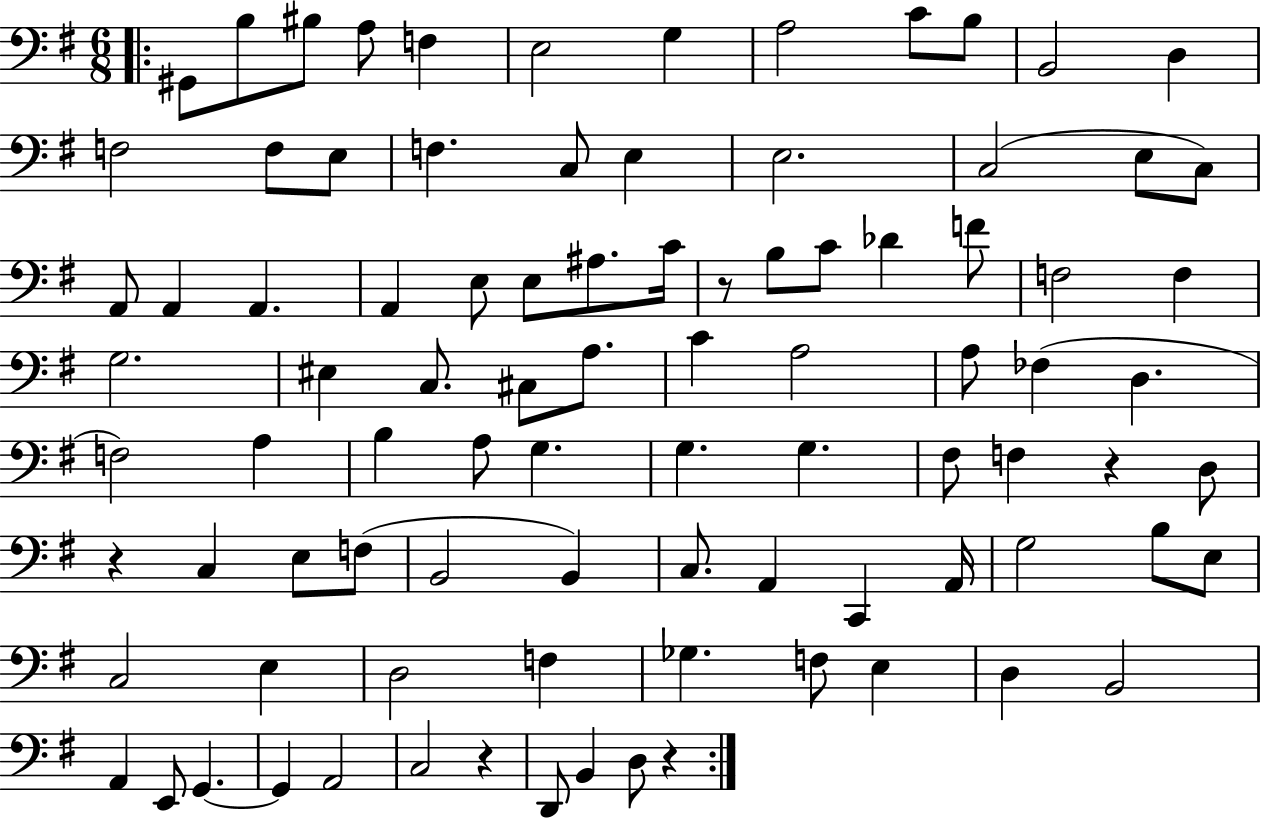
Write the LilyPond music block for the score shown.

{
  \clef bass
  \numericTimeSignature
  \time 6/8
  \key g \major
  \repeat volta 2 { \bar ".|:" gis,8 b8 bis8 a8 f4 | e2 g4 | a2 c'8 b8 | b,2 d4 | \break f2 f8 e8 | f4. c8 e4 | e2. | c2( e8 c8) | \break a,8 a,4 a,4. | a,4 e8 e8 ais8. c'16 | r8 b8 c'8 des'4 f'8 | f2 f4 | \break g2. | eis4 c8. cis8 a8. | c'4 a2 | a8 fes4( d4. | \break f2) a4 | b4 a8 g4. | g4. g4. | fis8 f4 r4 d8 | \break r4 c4 e8 f8( | b,2 b,4) | c8. a,4 c,4 a,16 | g2 b8 e8 | \break c2 e4 | d2 f4 | ges4. f8 e4 | d4 b,2 | \break a,4 e,8 g,4.~ | g,4 a,2 | c2 r4 | d,8 b,4 d8 r4 | \break }
}